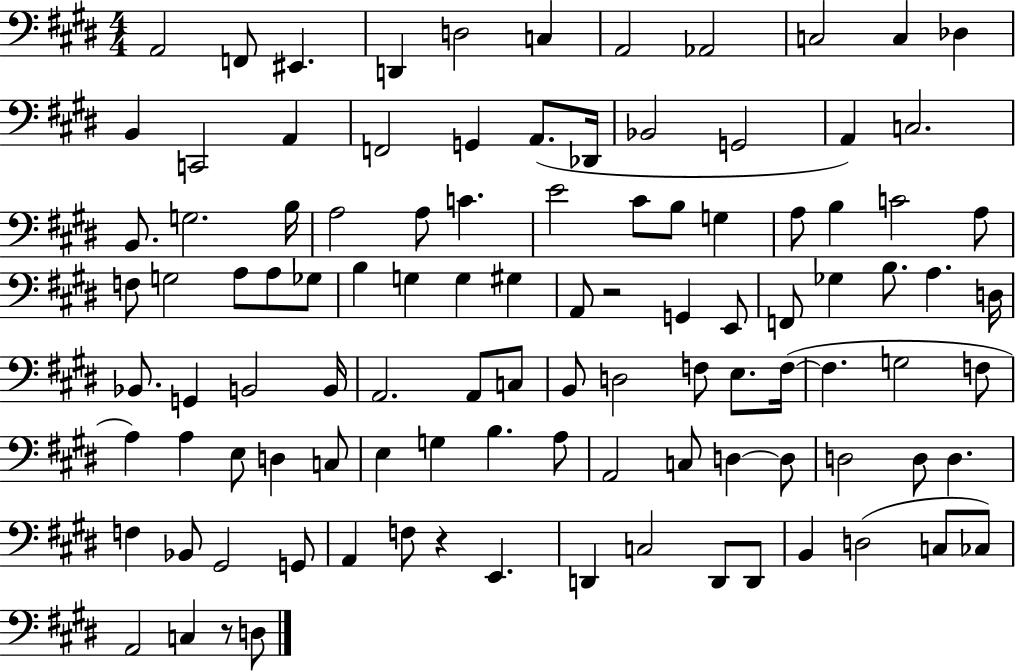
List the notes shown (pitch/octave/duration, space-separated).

A2/h F2/e E#2/q. D2/q D3/h C3/q A2/h Ab2/h C3/h C3/q Db3/q B2/q C2/h A2/q F2/h G2/q A2/e. Db2/s Bb2/h G2/h A2/q C3/h. B2/e. G3/h. B3/s A3/h A3/e C4/q. E4/h C#4/e B3/e G3/q A3/e B3/q C4/h A3/e F3/e G3/h A3/e A3/e Gb3/e B3/q G3/q G3/q G#3/q A2/e R/h G2/q E2/e F2/e Gb3/q B3/e. A3/q. D3/s Bb2/e. G2/q B2/h B2/s A2/h. A2/e C3/e B2/e D3/h F3/e E3/e. F3/s F3/q. G3/h F3/e A3/q A3/q E3/e D3/q C3/e E3/q G3/q B3/q. A3/e A2/h C3/e D3/q D3/e D3/h D3/e D3/q. F3/q Bb2/e G#2/h G2/e A2/q F3/e R/q E2/q. D2/q C3/h D2/e D2/e B2/q D3/h C3/e Cb3/e A2/h C3/q R/e D3/e